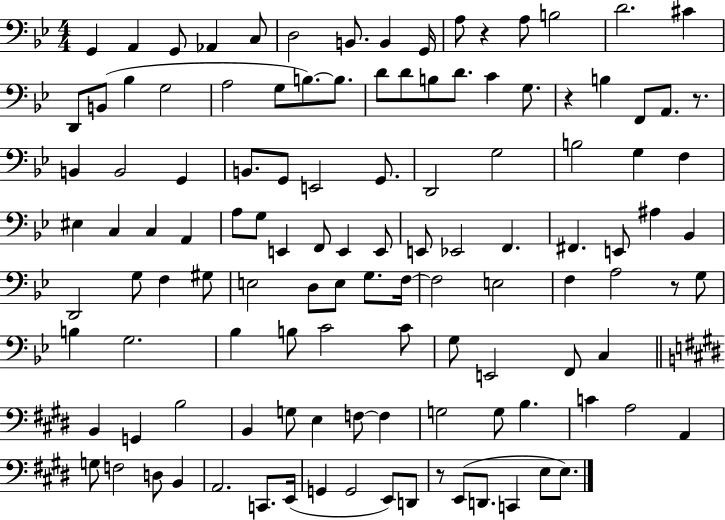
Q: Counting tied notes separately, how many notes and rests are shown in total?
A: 119